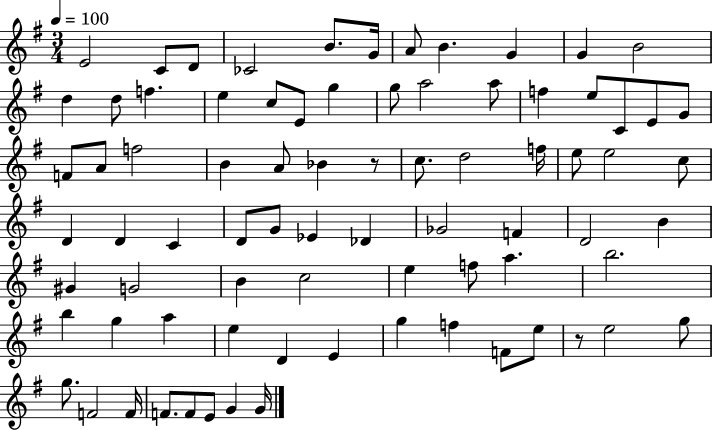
X:1
T:
M:3/4
L:1/8
Q:1/4=100
K:G
E4 C D | _C4 B3/2 G/2 | A B3 G2 | G2 B4 |
d2 d =f3 | e2 c E g2 | g a4 a | =f2 e C E G |
=F A =f4 | B2 A _B2 z | c3/2 d4 =f/2 | e e4 c |
D2 D2 C2 | D G _E2 _D2 | _G4 =F2 | D4 B2 |
^G2 =G4 | B2 c4 | e2 =f a3 | b6 |
b2 g2 a2 | e2 D2 E2 | g2 =f2 =F e | z e4 g |
g3/2 =F4 =F/2 | =F3/2 =F E G2 G/2 |]